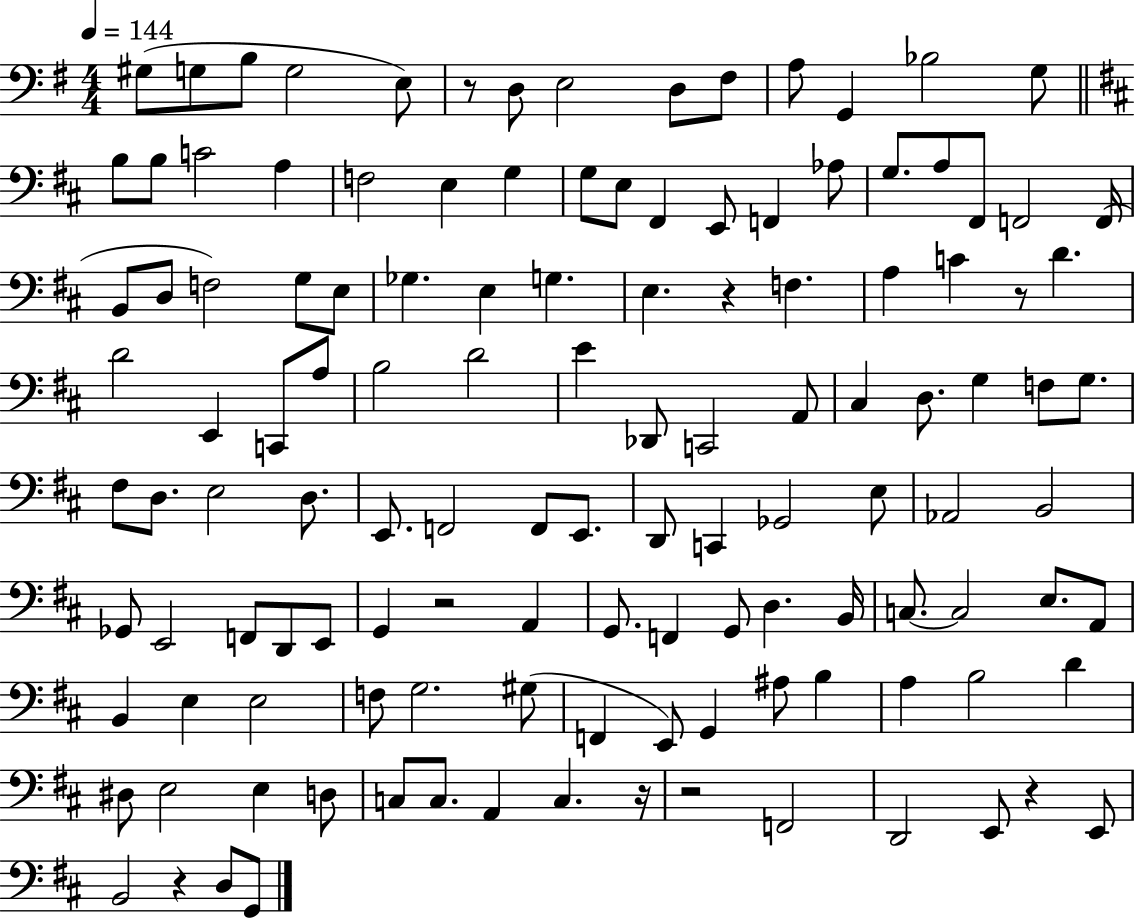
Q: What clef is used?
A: bass